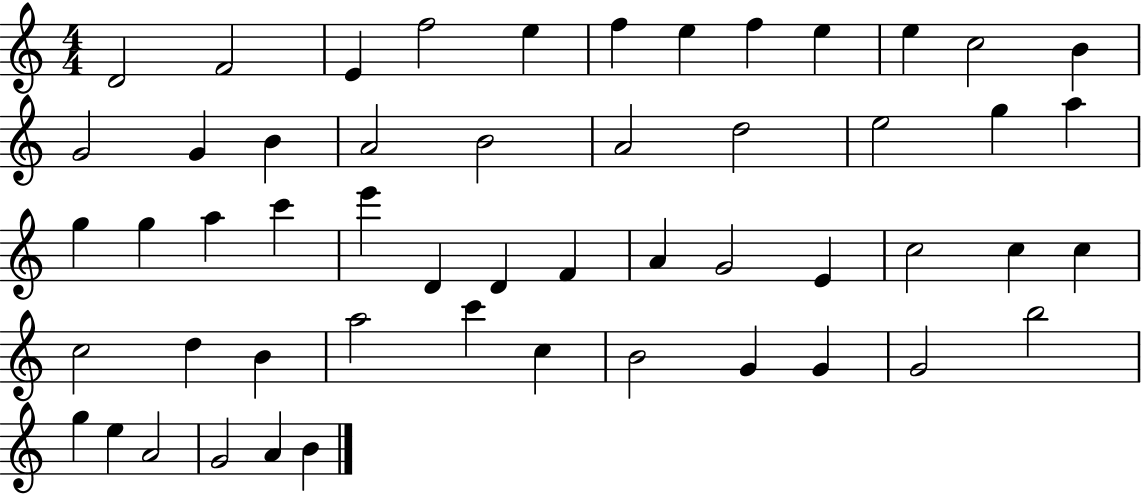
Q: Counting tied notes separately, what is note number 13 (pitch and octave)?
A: G4